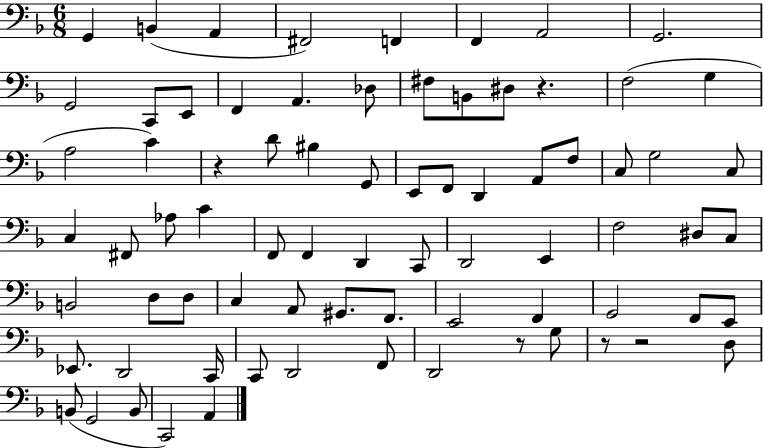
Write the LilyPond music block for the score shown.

{
  \clef bass
  \numericTimeSignature
  \time 6/8
  \key f \major
  g,4 b,4( a,4 | fis,2) f,4 | f,4 a,2 | g,2. | \break g,2 c,8 e,8 | f,4 a,4. des8 | fis8 b,8 dis8 r4. | f2( g4 | \break a2 c'4) | r4 d'8 bis4 g,8 | e,8 f,8 d,4 a,8 f8 | c8 g2 c8 | \break c4 fis,8 aes8 c'4 | f,8 f,4 d,4 c,8 | d,2 e,4 | f2 dis8 c8 | \break b,2 d8 d8 | c4 a,8 gis,8. f,8. | e,2 f,4 | g,2 f,8 e,8 | \break ees,8. d,2 c,16 | c,8 d,2 f,8 | d,2 r8 g8 | r8 r2 d8 | \break b,8( g,2 b,8 | c,2) a,4 | \bar "|."
}